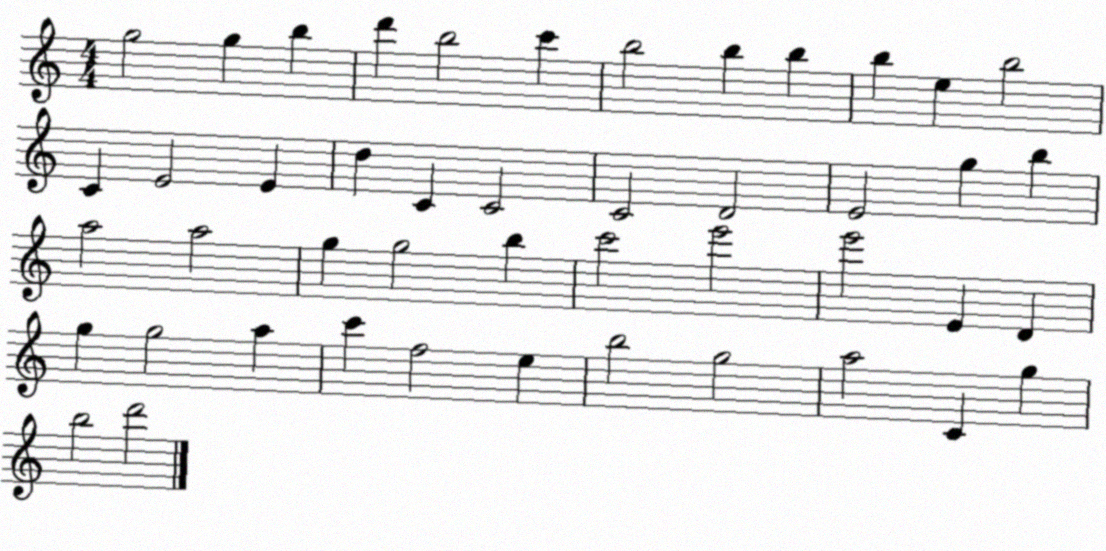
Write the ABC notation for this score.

X:1
T:
M:4/4
L:1/8
K:C
g4 g2 b2 | d'2 b4 c'2 | b4 b2 b2 | b2 e2 b4 |
C2 E4 E2 | d2 C2 C4 | C4 D4 | E4 g2 b2 |
a4 a4 | g2 g4 b2 | c'4 e'4 | e'4 E2 D2 |
g2 g4 a2 | c'2 f4 e2 | b4 g4 | a4 C2 g2 |
b4 d'4 |]